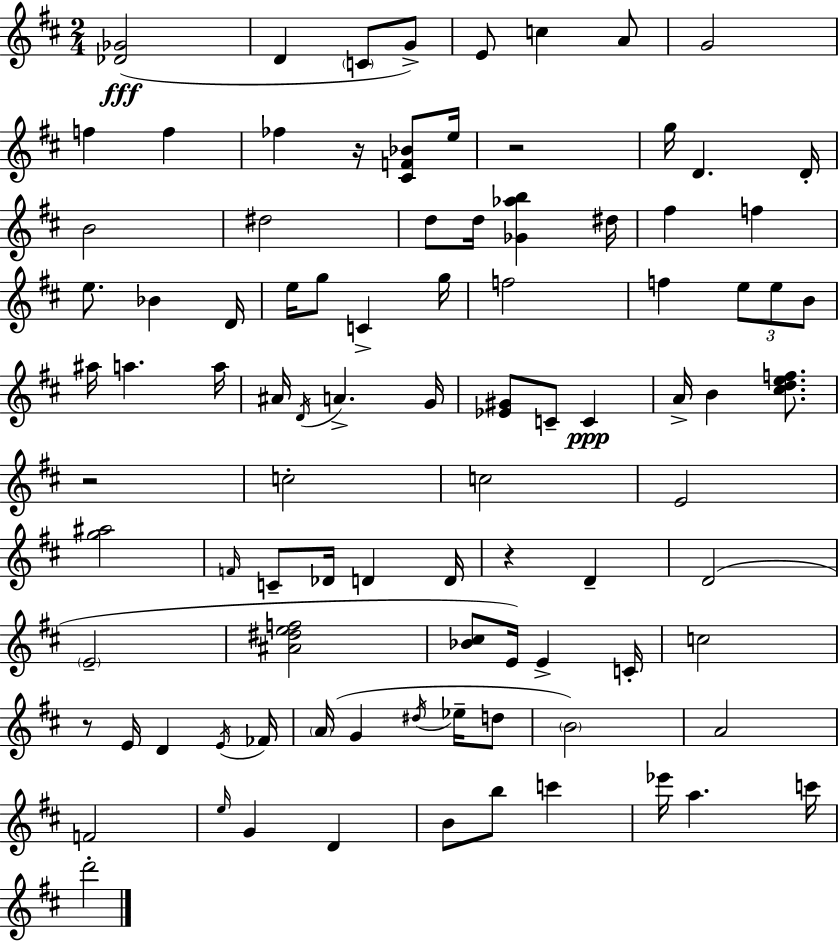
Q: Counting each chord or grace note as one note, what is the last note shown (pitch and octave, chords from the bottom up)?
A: D6